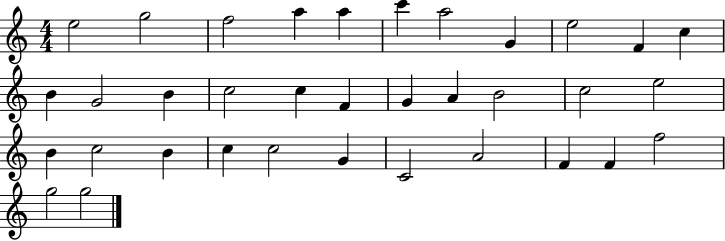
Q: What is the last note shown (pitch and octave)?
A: G5